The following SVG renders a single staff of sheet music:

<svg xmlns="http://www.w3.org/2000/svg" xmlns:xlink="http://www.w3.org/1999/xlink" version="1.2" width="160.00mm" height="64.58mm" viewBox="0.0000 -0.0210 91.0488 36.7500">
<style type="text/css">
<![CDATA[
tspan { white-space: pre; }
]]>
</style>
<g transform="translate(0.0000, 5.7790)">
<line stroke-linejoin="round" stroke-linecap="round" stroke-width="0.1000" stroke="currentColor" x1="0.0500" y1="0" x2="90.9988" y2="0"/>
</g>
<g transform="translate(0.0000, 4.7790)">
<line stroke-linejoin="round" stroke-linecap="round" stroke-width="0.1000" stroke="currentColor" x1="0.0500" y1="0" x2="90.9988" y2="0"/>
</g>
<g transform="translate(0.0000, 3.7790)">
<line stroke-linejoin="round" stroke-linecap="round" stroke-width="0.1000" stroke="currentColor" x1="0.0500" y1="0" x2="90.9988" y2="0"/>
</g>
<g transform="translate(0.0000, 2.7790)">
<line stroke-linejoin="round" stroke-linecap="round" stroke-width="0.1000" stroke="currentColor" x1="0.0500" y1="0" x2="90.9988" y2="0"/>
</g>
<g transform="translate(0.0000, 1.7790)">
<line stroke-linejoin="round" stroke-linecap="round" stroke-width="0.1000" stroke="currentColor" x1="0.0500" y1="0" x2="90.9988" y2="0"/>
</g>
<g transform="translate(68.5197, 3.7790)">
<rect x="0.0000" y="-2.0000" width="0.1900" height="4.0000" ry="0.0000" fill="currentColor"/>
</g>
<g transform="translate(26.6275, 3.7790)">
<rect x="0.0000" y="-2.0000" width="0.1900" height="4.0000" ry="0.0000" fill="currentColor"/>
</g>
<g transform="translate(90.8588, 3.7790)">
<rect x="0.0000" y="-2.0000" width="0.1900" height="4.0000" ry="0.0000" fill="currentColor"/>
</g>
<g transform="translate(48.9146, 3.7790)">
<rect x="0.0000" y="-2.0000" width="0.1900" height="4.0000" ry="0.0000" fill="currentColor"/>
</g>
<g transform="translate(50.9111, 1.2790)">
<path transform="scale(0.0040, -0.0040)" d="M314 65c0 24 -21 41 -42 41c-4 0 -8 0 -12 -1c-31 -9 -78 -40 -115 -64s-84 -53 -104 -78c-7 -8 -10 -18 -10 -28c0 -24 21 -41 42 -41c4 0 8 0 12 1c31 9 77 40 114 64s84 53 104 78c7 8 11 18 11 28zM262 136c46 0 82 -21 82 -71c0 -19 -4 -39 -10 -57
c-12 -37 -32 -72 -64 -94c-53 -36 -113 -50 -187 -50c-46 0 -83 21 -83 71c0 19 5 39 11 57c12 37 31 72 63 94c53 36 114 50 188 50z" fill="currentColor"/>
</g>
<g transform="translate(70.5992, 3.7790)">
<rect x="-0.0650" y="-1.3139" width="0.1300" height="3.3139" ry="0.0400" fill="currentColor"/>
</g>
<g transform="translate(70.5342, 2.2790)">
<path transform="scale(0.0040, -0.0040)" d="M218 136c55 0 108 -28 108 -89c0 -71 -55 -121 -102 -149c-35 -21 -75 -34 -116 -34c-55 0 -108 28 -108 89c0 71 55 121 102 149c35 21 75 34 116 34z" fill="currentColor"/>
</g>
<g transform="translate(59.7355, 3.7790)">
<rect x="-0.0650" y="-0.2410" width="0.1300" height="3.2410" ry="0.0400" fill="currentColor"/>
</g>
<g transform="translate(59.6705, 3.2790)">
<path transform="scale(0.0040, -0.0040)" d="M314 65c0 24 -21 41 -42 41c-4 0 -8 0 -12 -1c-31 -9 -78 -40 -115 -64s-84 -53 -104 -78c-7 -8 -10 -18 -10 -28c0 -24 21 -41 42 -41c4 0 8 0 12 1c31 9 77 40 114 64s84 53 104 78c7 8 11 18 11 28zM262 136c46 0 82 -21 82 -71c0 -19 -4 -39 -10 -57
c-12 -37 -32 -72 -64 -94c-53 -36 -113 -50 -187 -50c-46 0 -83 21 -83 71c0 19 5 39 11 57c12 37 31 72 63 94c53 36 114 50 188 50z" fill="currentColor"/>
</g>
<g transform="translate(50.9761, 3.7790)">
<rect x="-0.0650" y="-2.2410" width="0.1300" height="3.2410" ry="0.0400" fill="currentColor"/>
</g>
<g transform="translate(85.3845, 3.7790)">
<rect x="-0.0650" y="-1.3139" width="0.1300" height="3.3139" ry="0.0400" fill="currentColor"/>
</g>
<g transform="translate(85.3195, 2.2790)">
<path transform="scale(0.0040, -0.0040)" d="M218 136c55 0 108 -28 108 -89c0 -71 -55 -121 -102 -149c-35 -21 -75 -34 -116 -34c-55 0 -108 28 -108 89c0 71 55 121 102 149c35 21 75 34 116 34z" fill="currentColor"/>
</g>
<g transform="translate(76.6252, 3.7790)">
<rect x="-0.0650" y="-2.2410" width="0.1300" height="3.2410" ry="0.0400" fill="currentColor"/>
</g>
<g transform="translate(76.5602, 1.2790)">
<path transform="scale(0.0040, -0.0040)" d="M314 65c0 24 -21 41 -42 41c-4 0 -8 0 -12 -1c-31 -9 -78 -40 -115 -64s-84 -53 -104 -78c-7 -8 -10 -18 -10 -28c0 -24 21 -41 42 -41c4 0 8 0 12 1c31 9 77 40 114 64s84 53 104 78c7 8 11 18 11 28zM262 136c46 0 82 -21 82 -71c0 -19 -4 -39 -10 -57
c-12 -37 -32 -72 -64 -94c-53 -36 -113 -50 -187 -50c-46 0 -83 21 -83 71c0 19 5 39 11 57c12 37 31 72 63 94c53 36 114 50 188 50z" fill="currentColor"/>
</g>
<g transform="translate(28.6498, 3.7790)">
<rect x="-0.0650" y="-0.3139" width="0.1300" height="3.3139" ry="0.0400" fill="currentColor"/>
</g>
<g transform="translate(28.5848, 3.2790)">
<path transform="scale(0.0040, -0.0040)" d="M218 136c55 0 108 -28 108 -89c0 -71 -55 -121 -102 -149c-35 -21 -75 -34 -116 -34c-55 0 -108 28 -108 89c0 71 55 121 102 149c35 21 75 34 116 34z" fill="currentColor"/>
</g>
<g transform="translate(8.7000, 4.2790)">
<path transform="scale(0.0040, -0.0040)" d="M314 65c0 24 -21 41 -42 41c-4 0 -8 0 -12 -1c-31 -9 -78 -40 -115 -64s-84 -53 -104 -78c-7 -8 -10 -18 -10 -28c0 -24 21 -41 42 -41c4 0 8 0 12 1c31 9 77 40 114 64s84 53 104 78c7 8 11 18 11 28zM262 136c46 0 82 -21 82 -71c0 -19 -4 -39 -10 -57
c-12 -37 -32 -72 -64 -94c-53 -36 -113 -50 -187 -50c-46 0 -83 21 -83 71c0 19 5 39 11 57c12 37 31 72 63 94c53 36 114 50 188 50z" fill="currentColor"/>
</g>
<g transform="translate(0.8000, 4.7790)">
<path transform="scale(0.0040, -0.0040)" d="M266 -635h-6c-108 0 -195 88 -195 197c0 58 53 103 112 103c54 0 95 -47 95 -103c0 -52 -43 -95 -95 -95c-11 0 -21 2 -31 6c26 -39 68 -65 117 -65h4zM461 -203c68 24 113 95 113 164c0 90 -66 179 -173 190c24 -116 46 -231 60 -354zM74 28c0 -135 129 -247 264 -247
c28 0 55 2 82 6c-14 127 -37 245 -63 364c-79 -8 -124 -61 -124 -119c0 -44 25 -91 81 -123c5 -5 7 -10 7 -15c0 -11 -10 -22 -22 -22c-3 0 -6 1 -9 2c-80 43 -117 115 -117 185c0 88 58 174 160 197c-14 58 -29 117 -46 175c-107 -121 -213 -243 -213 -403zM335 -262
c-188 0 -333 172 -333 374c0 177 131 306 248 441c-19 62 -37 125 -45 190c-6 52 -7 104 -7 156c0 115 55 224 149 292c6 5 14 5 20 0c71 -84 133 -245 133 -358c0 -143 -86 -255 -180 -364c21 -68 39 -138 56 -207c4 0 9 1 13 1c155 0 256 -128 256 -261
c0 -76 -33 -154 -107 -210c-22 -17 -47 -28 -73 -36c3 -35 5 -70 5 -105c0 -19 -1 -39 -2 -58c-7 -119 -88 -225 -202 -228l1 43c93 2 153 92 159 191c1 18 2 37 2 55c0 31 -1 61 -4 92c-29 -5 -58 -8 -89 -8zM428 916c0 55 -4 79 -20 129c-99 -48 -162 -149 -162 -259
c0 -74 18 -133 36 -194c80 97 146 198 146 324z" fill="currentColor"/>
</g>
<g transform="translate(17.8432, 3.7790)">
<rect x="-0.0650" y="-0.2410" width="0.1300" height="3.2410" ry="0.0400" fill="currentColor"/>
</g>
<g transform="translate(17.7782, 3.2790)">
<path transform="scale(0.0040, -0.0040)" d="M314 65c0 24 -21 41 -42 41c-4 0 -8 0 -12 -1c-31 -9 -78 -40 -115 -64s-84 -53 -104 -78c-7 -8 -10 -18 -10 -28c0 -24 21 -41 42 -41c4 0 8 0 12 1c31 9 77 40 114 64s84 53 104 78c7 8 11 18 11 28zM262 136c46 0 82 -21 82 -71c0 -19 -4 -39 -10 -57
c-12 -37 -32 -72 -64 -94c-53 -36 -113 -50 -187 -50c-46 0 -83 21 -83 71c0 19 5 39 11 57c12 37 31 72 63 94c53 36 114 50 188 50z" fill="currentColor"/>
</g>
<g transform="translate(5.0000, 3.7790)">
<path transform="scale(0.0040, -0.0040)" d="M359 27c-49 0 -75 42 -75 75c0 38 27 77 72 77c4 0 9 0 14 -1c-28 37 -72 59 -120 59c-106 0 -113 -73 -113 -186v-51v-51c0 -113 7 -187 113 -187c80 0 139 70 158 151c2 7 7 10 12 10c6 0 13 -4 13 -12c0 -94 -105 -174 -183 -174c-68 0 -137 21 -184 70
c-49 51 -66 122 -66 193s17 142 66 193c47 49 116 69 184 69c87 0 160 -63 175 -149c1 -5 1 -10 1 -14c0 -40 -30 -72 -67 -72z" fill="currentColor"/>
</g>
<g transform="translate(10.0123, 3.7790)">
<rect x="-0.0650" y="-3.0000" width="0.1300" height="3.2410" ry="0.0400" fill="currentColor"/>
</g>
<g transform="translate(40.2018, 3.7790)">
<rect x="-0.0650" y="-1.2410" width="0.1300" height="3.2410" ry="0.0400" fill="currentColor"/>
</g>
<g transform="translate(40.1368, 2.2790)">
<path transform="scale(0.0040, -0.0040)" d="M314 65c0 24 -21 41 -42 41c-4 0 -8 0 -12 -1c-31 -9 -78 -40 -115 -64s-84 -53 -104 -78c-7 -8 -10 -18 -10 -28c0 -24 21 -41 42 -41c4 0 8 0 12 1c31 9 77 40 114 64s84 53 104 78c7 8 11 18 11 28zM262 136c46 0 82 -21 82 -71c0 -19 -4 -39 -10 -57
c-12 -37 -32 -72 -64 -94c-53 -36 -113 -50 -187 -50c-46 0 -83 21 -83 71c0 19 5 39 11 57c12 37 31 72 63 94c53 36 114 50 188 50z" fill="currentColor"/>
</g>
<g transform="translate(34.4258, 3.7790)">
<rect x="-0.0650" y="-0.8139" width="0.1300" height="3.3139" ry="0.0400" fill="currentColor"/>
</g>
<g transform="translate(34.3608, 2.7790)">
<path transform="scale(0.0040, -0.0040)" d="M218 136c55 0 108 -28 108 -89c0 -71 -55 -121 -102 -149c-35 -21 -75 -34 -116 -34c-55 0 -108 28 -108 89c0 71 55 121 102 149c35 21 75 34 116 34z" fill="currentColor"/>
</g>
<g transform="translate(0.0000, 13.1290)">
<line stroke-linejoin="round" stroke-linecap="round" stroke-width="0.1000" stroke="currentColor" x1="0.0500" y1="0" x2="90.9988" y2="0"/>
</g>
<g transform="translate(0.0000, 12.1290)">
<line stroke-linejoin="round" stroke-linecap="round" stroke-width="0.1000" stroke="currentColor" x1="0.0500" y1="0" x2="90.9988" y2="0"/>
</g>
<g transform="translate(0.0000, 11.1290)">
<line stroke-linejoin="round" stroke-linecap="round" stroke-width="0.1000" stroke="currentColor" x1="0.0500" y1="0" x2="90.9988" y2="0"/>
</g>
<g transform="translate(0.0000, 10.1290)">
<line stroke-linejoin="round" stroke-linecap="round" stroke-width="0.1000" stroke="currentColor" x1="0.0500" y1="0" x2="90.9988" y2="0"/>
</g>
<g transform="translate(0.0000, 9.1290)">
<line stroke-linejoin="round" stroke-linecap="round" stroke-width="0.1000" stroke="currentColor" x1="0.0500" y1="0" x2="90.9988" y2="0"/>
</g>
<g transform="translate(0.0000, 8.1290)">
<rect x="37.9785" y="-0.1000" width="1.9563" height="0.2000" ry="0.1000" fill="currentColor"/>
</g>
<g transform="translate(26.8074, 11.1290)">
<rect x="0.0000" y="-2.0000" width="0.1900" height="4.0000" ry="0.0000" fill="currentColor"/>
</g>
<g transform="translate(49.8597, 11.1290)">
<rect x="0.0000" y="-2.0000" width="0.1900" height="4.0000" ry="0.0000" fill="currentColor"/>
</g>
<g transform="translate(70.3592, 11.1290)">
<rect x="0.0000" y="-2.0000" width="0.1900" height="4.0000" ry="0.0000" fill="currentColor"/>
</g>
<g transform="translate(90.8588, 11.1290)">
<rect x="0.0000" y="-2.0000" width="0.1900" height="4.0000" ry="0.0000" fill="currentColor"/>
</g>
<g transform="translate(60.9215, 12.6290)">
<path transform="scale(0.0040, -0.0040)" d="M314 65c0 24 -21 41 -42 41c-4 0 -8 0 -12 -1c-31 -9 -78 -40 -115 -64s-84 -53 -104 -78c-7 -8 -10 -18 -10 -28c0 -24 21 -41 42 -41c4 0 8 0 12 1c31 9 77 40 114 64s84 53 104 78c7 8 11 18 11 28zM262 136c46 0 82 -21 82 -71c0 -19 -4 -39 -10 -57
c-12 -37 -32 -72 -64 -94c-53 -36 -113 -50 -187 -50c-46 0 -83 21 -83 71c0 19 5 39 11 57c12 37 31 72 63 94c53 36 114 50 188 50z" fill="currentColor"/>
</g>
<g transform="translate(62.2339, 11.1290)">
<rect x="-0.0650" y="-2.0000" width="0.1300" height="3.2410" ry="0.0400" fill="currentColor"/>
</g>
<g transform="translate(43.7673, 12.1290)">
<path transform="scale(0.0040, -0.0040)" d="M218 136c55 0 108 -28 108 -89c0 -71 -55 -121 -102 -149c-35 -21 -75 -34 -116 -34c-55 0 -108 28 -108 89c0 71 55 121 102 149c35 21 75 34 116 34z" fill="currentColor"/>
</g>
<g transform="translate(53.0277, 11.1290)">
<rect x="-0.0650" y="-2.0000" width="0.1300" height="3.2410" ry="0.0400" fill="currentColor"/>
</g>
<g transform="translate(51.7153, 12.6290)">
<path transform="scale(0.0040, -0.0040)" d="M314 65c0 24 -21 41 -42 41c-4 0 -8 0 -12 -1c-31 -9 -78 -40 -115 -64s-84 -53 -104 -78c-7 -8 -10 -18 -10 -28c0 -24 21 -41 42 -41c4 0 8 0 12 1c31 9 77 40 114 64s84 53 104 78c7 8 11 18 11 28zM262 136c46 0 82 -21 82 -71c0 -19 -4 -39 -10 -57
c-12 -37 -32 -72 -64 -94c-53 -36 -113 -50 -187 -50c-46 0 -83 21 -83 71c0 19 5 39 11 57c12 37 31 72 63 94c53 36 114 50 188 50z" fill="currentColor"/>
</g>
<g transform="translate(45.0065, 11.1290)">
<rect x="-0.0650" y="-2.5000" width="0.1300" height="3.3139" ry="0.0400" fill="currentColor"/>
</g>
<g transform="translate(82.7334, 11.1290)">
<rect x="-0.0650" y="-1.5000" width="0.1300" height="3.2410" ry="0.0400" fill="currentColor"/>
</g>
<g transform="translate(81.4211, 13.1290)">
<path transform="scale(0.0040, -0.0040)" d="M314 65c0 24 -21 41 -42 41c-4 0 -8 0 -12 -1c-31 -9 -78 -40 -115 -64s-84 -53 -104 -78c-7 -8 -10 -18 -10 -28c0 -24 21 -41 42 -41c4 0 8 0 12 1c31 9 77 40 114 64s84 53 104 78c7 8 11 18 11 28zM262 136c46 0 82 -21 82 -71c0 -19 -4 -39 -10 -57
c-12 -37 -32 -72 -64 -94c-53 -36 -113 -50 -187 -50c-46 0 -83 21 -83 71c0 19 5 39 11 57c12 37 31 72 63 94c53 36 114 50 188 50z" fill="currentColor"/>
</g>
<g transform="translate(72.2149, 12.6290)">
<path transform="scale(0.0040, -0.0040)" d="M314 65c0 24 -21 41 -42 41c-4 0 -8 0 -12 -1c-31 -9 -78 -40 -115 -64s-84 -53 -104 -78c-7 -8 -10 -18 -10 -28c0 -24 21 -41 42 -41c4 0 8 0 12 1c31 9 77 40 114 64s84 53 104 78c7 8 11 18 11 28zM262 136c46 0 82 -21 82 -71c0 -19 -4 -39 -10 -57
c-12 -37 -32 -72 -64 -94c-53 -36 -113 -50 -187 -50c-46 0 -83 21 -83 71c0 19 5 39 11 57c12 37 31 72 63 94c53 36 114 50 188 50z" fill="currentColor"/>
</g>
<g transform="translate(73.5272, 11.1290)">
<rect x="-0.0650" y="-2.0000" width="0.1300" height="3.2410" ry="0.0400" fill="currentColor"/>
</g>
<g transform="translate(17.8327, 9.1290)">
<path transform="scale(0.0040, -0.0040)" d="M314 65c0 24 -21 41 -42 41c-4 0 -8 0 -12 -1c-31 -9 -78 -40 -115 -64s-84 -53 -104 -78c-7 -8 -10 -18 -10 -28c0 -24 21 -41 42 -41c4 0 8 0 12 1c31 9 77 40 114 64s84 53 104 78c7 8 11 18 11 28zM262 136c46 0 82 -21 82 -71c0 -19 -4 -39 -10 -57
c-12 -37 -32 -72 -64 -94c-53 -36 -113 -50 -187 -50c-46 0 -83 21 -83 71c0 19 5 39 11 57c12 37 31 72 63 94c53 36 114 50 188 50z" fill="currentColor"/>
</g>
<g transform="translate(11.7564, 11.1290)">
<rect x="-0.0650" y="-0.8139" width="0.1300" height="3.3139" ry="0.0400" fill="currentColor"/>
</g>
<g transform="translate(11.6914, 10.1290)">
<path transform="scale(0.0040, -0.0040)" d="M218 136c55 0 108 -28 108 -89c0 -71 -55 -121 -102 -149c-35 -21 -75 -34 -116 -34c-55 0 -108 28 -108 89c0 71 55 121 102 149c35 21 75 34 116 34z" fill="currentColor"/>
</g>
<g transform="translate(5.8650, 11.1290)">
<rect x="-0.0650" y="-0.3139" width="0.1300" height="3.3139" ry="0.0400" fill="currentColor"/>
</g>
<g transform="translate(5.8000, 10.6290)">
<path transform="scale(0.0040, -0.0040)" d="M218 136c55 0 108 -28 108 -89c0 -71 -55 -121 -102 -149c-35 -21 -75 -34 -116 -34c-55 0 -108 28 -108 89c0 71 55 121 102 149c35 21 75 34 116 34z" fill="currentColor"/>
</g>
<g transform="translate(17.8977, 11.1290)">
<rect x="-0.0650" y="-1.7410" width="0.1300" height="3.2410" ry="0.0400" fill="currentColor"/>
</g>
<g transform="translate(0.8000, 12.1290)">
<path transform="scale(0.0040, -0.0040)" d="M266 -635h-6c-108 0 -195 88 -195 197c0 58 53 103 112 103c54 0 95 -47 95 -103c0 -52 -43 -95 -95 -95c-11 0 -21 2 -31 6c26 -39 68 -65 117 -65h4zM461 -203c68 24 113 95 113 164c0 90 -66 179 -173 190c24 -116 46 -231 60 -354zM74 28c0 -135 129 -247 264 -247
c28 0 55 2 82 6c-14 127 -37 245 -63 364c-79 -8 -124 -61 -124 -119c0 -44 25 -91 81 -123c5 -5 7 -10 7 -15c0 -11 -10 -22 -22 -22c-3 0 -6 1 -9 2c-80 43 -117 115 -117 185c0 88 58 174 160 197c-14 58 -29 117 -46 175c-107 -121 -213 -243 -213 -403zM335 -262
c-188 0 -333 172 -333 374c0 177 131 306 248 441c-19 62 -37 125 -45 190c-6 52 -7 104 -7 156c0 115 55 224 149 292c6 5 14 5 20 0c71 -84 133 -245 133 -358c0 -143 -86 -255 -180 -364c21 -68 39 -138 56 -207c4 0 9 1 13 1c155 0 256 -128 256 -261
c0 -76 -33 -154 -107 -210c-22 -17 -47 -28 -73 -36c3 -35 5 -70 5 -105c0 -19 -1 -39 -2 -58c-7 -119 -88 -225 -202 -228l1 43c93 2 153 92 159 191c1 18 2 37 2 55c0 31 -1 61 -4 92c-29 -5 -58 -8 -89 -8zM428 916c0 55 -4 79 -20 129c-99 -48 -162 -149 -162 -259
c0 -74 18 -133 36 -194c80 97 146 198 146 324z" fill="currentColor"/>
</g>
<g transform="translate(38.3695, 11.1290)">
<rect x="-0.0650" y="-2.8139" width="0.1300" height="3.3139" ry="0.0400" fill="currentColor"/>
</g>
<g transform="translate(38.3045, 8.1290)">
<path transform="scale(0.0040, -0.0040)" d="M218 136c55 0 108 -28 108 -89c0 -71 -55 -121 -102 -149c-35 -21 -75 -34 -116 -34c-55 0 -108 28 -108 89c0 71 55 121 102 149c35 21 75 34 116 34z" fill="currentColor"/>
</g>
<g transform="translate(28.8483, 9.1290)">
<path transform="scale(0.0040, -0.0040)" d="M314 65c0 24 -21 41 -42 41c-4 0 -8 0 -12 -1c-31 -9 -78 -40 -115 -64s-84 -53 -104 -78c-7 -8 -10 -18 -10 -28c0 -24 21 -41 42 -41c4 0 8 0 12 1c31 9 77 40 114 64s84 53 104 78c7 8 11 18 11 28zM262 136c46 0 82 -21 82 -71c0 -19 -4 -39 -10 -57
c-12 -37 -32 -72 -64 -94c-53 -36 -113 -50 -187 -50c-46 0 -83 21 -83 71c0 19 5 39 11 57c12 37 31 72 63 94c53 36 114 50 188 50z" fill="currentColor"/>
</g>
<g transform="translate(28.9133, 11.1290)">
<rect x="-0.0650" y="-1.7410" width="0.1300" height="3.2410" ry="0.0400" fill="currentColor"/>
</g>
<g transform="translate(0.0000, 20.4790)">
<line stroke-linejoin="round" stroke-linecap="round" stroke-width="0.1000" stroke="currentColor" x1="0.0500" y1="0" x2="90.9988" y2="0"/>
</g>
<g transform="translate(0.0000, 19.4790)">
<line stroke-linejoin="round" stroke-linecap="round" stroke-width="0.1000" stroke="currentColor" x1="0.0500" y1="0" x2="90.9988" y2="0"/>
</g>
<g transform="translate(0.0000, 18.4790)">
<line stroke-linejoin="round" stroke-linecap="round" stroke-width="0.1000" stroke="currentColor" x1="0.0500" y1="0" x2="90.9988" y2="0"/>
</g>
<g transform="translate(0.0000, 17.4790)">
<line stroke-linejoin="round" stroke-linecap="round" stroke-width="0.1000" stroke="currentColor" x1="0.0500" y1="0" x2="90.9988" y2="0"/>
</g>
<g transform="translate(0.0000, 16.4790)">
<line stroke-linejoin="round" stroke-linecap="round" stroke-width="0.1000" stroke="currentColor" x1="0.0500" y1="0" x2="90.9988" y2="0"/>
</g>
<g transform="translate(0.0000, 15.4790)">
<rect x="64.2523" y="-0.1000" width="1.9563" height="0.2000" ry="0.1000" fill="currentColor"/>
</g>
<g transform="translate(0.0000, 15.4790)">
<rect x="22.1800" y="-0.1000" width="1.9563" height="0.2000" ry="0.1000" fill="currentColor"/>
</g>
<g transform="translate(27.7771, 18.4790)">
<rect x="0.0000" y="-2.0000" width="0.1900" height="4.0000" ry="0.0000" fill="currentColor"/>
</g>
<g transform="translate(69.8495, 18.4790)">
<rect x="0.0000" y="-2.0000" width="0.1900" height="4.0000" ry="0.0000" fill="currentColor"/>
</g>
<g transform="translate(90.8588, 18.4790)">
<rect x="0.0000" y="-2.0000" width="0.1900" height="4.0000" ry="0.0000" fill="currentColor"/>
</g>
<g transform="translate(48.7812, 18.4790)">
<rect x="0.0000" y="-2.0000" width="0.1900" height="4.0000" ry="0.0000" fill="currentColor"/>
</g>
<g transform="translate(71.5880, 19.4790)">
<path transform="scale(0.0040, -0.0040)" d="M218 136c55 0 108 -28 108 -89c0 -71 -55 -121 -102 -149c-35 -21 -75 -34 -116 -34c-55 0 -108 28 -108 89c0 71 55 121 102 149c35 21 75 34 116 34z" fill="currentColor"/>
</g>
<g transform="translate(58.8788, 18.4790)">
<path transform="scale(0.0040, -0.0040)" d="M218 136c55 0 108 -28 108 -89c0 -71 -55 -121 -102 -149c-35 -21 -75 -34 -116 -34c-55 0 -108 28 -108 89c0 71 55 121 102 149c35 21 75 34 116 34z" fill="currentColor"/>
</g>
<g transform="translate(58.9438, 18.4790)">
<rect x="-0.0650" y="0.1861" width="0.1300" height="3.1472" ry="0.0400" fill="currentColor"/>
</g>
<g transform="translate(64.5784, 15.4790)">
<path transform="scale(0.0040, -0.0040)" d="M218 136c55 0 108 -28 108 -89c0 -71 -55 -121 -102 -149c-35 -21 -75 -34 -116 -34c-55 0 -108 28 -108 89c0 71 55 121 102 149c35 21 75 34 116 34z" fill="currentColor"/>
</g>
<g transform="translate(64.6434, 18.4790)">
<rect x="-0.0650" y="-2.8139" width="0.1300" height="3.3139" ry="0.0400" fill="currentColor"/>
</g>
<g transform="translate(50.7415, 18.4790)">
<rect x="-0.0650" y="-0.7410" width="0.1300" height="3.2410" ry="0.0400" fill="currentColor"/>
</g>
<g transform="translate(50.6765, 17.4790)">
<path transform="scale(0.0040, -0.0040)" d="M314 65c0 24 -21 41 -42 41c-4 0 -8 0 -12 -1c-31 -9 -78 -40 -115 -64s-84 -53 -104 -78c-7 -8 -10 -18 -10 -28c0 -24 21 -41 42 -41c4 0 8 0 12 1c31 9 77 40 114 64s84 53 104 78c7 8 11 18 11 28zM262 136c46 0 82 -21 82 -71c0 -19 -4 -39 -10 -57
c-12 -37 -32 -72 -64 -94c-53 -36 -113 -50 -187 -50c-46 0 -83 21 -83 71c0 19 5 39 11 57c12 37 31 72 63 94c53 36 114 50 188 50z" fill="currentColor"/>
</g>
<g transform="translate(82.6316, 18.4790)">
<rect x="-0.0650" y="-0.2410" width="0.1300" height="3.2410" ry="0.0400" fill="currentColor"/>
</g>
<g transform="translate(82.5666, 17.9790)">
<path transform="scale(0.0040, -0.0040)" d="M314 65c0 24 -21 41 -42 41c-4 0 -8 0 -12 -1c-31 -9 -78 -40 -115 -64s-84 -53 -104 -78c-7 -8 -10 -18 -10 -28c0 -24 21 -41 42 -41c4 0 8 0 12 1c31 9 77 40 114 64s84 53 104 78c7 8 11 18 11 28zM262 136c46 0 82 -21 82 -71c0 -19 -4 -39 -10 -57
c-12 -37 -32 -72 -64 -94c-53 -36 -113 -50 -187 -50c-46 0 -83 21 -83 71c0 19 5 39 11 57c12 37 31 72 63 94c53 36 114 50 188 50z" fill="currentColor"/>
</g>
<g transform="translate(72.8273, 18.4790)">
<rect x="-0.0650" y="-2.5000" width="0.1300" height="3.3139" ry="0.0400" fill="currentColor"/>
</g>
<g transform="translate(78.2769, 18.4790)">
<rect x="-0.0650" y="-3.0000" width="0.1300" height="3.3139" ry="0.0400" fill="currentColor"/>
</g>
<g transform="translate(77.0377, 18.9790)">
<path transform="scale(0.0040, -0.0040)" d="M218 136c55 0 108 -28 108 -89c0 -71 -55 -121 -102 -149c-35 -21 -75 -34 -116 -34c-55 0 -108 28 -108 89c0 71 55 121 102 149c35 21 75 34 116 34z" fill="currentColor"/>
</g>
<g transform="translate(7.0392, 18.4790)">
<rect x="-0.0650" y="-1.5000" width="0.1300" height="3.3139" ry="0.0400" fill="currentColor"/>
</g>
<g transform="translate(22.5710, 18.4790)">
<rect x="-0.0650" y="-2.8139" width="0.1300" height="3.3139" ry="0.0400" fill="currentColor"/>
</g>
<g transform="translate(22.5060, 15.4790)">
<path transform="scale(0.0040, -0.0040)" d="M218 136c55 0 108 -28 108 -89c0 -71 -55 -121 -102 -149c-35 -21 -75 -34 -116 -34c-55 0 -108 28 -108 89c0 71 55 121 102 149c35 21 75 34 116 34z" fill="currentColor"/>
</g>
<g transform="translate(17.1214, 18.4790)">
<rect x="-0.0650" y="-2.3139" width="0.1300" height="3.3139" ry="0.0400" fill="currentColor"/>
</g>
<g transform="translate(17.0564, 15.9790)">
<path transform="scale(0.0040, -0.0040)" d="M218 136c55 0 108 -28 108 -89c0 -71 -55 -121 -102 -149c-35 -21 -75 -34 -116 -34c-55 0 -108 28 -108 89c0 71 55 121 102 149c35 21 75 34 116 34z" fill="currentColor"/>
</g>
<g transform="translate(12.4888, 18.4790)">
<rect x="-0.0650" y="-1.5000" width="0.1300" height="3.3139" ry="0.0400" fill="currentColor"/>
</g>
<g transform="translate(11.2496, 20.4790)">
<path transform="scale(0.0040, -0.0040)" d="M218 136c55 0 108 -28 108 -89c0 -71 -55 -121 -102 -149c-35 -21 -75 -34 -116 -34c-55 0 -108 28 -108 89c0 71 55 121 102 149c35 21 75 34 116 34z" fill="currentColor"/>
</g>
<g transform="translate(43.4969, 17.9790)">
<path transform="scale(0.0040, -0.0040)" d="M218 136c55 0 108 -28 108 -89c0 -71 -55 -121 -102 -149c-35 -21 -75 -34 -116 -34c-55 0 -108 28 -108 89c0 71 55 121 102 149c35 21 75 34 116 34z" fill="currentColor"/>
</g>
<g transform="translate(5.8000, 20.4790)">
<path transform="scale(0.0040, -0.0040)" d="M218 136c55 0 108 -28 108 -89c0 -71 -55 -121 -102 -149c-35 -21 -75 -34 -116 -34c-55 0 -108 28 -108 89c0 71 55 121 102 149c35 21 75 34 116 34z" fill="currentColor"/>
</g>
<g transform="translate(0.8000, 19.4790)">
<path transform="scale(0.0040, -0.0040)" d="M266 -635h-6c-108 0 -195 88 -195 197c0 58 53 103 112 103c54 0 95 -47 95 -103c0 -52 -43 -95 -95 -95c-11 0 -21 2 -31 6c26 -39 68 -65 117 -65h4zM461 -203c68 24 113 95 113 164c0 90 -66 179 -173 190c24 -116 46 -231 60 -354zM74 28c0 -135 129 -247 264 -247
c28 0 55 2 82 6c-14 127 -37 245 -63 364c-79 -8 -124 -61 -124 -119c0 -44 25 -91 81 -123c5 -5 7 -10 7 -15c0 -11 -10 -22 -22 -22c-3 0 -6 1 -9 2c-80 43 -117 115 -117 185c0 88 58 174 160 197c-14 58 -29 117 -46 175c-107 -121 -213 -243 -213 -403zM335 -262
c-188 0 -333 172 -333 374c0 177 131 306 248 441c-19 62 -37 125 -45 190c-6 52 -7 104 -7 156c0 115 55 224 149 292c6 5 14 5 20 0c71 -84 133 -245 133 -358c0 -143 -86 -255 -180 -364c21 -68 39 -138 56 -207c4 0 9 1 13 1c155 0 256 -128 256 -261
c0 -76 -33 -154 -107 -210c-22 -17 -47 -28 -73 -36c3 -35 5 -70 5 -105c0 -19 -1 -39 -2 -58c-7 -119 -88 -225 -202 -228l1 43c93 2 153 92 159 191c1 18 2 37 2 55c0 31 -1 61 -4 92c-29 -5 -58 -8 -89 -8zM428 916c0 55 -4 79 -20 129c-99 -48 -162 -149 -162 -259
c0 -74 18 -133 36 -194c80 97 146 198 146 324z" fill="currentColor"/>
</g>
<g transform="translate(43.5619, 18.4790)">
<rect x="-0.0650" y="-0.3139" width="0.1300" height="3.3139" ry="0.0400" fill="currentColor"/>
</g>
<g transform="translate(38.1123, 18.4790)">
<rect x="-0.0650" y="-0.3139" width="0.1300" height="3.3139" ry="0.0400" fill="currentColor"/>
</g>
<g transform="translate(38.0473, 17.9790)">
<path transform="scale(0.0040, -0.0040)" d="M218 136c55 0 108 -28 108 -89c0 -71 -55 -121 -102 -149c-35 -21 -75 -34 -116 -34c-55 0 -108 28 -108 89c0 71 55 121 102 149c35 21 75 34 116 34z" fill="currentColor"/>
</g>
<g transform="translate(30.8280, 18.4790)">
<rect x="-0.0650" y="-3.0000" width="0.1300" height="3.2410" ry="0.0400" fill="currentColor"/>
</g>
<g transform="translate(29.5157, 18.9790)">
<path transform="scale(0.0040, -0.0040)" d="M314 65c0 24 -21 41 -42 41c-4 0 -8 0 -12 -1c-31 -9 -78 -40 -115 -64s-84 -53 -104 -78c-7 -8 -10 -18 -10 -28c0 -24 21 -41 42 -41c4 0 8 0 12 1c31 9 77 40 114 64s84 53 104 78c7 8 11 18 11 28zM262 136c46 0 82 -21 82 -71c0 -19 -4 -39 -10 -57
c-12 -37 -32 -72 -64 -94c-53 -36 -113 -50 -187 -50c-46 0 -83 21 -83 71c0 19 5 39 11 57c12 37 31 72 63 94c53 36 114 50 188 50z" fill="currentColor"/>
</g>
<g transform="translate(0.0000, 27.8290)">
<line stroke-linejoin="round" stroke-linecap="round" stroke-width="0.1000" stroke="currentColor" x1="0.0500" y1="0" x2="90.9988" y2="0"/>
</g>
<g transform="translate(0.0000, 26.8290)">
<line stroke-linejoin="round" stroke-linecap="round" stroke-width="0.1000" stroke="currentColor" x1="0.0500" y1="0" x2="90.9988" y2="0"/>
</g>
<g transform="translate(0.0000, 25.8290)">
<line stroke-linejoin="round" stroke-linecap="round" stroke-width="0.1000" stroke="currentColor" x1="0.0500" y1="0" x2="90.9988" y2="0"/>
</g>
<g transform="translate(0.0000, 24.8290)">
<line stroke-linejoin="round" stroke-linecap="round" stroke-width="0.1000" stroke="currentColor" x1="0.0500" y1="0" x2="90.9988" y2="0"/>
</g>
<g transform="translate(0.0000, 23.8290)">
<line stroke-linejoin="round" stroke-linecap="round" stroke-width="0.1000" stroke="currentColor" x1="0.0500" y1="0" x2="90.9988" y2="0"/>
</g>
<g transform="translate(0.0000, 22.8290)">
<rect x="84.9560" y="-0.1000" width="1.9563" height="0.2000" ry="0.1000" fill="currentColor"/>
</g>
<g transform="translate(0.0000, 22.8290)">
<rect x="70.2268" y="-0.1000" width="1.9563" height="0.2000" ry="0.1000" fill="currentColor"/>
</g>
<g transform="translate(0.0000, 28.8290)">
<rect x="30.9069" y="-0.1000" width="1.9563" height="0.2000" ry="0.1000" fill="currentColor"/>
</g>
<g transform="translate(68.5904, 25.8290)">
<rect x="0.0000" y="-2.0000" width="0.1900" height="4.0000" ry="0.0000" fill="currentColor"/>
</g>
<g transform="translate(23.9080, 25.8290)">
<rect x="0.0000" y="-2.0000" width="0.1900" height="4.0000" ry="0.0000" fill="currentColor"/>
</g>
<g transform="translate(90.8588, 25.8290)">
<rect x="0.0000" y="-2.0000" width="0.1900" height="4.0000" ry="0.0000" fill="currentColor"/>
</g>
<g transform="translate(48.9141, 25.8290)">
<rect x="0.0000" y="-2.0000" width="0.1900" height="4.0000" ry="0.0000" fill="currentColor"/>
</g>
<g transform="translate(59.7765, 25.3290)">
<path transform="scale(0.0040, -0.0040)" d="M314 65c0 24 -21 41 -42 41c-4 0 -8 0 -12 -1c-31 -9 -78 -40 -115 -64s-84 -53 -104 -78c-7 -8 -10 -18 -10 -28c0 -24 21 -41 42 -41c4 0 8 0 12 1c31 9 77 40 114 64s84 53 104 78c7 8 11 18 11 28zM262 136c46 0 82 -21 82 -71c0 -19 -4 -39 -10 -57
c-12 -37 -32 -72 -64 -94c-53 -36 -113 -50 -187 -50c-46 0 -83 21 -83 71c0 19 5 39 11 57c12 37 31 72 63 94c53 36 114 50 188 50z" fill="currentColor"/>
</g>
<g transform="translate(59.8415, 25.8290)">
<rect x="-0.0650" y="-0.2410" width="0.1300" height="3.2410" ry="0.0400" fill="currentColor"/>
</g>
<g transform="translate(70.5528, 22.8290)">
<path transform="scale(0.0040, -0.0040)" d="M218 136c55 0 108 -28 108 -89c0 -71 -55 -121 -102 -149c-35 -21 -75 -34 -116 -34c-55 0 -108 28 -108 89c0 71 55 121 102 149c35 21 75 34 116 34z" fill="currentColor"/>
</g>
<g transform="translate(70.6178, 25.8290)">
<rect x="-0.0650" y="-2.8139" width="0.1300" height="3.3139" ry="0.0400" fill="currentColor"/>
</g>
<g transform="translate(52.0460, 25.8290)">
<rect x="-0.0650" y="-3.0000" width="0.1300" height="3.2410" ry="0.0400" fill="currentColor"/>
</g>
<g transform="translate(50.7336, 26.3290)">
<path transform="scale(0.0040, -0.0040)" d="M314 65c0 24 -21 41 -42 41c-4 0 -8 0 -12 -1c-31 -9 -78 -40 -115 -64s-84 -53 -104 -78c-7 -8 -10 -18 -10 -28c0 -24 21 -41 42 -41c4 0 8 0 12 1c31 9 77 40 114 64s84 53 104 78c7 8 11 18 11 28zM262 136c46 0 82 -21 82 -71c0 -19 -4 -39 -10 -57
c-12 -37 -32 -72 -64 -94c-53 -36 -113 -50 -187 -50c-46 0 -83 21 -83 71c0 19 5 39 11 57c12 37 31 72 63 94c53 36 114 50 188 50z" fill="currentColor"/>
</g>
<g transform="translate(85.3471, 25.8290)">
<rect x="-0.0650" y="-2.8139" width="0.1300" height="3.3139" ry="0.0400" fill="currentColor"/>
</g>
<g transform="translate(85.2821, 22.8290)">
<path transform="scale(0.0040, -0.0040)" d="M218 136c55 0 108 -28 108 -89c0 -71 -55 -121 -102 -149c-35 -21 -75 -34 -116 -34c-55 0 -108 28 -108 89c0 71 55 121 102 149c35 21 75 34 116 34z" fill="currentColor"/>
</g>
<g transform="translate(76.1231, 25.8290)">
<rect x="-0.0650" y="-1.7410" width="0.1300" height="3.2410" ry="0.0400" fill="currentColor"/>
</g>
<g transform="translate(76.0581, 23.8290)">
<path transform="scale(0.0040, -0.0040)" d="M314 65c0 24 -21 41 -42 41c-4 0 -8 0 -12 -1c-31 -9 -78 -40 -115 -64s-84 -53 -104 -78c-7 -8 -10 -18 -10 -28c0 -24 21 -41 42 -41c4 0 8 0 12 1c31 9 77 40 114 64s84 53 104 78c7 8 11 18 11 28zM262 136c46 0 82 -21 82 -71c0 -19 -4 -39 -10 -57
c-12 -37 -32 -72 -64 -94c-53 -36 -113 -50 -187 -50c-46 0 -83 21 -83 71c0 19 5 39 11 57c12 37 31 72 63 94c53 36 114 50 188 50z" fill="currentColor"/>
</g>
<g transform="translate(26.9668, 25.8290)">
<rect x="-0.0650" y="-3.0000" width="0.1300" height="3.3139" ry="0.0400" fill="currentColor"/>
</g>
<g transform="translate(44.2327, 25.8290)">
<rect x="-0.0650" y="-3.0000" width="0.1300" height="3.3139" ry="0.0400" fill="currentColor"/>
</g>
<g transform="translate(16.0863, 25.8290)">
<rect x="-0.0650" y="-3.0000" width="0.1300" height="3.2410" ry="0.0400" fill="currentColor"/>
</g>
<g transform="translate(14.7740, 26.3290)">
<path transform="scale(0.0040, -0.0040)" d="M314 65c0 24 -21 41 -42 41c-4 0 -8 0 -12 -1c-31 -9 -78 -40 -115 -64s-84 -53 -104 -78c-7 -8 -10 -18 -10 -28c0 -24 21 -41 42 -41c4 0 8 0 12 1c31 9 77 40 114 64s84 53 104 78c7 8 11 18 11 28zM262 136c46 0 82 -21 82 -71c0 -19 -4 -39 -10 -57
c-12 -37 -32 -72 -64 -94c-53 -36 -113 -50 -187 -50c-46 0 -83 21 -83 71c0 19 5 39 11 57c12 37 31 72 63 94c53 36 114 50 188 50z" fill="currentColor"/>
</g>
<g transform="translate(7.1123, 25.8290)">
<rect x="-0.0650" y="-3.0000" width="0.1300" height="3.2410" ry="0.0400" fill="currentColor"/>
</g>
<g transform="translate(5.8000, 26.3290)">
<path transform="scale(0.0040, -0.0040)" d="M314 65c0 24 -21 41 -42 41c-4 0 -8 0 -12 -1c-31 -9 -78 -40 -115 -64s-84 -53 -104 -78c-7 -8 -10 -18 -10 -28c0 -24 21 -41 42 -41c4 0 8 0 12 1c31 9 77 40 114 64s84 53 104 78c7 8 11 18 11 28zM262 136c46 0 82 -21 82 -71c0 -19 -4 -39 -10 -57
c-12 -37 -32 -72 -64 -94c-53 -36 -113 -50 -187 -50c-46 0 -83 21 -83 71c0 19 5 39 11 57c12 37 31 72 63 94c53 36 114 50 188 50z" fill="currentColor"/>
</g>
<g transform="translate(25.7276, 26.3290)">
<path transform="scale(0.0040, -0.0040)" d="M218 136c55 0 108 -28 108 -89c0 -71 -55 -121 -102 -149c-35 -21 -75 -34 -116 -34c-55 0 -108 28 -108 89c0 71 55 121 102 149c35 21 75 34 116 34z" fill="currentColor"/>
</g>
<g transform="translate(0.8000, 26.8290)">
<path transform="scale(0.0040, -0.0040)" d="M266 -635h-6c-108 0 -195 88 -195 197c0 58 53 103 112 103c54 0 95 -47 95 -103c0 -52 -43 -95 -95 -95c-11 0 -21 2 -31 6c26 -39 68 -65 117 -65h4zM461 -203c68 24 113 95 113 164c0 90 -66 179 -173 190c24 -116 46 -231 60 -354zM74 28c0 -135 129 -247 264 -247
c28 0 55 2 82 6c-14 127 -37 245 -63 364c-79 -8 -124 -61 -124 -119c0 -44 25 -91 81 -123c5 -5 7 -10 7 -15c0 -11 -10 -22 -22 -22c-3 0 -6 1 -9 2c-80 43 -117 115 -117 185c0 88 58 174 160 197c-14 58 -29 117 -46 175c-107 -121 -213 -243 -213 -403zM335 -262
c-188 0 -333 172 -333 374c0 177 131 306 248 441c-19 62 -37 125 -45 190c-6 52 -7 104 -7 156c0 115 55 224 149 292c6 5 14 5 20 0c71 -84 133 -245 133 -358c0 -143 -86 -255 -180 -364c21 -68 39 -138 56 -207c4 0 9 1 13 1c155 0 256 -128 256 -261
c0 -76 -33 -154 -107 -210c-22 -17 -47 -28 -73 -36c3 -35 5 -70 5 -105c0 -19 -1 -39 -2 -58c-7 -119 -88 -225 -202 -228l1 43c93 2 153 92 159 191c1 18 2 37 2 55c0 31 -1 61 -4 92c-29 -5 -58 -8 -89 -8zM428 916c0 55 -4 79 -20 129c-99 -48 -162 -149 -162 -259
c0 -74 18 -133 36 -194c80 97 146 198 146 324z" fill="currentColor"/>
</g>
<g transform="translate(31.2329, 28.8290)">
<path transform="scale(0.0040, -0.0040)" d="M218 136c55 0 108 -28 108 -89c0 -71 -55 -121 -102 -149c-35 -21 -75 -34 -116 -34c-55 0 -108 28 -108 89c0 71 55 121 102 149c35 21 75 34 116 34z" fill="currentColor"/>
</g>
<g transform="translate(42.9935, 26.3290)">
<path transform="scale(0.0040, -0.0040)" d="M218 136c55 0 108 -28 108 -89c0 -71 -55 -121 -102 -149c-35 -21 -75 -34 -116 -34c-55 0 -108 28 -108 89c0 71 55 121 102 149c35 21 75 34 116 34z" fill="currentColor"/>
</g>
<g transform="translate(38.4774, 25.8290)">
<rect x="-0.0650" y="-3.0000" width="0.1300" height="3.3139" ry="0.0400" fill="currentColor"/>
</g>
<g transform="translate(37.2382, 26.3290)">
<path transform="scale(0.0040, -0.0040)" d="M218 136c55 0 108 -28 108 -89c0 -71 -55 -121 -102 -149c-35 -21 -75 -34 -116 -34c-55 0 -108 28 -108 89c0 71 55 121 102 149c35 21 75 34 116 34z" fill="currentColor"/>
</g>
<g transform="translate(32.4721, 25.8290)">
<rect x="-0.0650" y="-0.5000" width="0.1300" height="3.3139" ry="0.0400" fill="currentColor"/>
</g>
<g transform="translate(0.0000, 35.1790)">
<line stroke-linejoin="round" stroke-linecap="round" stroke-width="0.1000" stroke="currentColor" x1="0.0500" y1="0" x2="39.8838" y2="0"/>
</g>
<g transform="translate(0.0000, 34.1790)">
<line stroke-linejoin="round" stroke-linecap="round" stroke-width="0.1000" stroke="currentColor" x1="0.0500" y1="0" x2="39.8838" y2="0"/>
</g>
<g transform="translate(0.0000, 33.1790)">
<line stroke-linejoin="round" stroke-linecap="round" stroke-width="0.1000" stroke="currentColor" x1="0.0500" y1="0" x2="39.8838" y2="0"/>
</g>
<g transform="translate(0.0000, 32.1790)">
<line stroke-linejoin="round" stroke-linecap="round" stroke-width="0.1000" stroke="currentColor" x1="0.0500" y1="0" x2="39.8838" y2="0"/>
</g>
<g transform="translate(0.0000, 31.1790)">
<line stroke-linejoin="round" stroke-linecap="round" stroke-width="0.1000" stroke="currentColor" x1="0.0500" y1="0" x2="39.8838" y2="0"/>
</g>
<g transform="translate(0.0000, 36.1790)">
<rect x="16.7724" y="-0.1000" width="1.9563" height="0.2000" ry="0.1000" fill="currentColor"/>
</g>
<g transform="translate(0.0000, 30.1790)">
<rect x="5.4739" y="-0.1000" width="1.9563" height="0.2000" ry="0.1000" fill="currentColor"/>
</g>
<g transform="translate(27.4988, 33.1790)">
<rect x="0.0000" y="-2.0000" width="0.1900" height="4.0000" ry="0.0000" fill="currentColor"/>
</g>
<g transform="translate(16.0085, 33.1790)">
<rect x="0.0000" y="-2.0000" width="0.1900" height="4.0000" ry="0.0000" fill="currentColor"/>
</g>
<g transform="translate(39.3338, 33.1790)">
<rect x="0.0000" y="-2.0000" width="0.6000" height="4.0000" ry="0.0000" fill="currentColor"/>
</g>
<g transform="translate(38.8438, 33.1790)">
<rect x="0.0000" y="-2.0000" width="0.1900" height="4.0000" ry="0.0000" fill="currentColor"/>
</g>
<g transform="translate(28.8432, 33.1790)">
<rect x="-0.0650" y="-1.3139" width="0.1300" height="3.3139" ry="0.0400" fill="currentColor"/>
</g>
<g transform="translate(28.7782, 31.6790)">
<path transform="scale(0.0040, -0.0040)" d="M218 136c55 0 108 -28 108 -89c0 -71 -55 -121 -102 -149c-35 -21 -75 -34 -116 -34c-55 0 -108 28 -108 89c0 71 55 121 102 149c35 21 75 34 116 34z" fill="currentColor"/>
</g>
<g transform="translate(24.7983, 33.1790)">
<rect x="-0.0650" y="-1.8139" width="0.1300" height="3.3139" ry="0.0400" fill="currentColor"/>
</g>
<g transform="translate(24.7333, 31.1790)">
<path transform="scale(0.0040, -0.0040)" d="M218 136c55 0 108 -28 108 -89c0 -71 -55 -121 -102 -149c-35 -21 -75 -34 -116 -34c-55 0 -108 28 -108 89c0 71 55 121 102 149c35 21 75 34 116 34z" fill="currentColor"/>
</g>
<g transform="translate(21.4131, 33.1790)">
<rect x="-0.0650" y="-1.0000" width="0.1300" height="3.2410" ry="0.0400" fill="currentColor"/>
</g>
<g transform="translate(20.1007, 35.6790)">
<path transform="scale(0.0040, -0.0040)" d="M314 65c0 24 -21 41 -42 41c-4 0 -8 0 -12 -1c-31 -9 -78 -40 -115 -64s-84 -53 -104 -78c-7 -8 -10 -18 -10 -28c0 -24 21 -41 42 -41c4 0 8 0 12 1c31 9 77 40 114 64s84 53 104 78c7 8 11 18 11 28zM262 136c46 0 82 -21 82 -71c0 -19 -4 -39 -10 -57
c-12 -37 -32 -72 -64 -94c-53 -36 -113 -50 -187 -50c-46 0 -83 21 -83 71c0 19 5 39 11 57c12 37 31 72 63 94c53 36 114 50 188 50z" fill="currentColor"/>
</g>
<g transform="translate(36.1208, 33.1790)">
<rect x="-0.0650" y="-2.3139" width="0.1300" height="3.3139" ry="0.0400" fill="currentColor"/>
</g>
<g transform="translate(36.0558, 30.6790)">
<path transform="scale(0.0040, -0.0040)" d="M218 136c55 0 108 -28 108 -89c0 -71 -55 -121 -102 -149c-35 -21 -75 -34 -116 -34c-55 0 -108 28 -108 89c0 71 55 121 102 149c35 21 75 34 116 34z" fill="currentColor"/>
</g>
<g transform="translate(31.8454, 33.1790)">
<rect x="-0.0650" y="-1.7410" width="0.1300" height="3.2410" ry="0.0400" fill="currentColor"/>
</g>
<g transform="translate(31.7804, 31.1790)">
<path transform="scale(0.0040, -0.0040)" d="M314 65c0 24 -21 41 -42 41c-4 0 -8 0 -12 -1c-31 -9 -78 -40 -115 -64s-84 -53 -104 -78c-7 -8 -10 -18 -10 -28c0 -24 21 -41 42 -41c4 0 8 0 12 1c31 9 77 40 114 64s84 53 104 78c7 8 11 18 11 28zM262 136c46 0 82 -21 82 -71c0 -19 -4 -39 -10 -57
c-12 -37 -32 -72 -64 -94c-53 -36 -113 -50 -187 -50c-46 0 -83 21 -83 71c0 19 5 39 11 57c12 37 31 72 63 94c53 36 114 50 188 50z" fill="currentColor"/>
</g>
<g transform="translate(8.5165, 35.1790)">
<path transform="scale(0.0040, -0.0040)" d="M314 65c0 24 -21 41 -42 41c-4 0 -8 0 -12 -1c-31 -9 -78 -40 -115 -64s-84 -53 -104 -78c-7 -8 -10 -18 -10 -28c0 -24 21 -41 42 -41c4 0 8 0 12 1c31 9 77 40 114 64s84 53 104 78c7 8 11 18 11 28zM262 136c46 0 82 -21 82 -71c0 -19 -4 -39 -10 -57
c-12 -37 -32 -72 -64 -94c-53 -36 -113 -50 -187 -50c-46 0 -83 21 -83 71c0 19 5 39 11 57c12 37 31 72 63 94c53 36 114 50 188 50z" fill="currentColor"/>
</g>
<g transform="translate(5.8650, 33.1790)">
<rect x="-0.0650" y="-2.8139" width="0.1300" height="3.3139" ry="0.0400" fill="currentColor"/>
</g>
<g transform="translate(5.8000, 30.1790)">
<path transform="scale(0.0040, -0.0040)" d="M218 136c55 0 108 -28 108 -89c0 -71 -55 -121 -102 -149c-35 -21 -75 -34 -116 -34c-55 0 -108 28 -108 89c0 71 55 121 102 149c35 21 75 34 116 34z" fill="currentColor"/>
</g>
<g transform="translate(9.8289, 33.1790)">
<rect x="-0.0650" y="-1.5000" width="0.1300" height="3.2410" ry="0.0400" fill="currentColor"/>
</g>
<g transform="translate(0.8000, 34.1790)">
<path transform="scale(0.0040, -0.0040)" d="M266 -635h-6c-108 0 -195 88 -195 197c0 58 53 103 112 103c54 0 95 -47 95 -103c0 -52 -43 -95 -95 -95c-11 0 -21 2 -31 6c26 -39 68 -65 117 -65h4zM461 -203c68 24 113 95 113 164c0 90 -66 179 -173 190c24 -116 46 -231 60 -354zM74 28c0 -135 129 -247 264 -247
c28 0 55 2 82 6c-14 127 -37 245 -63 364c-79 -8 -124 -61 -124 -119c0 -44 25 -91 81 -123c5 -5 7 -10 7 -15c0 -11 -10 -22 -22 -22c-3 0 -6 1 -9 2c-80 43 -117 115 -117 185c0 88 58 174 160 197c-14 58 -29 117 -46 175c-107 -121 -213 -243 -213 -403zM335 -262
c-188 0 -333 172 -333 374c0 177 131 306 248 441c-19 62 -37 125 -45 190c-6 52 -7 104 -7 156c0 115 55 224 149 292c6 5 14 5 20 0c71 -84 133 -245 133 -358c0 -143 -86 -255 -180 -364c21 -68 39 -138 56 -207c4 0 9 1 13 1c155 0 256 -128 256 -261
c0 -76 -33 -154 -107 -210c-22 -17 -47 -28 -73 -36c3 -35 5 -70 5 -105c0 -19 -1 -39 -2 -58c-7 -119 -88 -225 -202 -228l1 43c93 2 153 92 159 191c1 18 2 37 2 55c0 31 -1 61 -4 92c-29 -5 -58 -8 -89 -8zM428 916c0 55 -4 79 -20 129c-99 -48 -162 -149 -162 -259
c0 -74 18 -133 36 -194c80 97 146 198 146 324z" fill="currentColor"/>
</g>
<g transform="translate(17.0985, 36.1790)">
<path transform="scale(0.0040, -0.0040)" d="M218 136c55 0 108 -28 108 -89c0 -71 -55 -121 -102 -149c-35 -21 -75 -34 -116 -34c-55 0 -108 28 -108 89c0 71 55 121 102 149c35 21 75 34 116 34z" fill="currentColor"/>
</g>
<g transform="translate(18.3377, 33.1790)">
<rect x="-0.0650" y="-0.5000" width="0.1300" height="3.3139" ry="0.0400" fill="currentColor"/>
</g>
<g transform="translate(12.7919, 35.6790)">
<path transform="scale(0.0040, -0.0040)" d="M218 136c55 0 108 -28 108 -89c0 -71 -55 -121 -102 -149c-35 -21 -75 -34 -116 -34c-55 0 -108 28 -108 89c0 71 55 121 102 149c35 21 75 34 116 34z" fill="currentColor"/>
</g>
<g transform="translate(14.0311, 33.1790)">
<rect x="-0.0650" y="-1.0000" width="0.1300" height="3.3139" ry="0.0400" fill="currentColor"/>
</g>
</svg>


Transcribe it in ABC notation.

X:1
T:
M:C
L:1/8
K:C
A4 c4 | c2 d2 e4 | g4 c4 | e2 g4 e2 |
c2 d2 f4 | f4 a2 G2 | F4 F4 | F4 E4 |
E2 E2 g2 a2 | A4 c2 c2 | d4 B2 a2 | G2 A2 c4 |
A4 A4 | A2 C2 A2 A2 | A4 c4 | a2 f4 a2 |
a2 E4 D2 | C2 D4 f2 | e2 f4 g2 |]